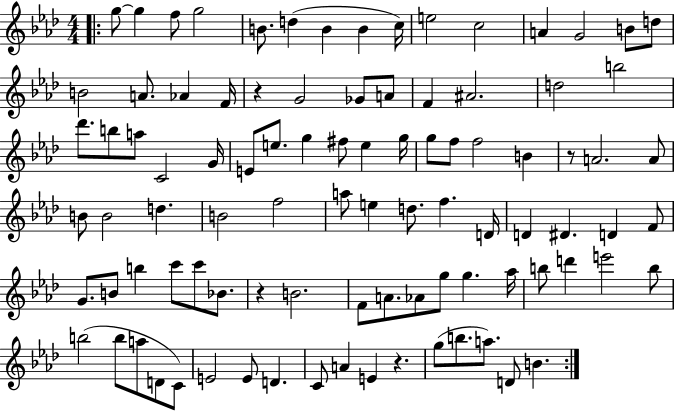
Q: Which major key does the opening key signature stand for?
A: Ab major